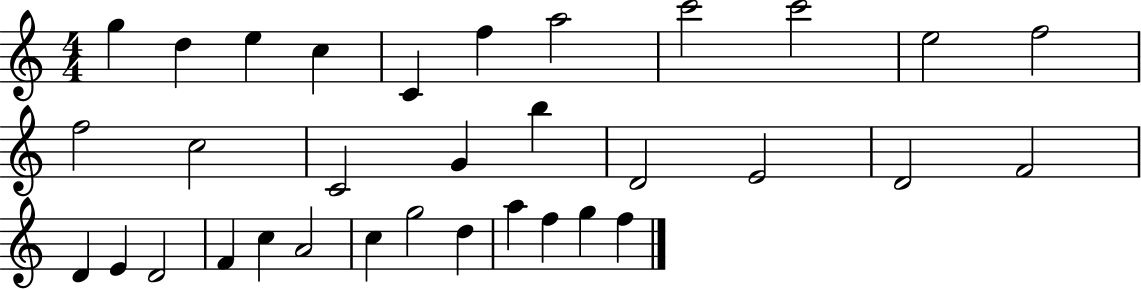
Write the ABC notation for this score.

X:1
T:
M:4/4
L:1/8
K:C
g2 d2 e2 c2 | C2 f2 a4 | c'4 c'4 | e4 f4 |
f4 c4 | C4 G2 b2 | D4 E4 | D4 F4 |
D2 E2 D4 | F2 c2 A4 | c2 g4 d2 | a2 f2 g2 f2 |]